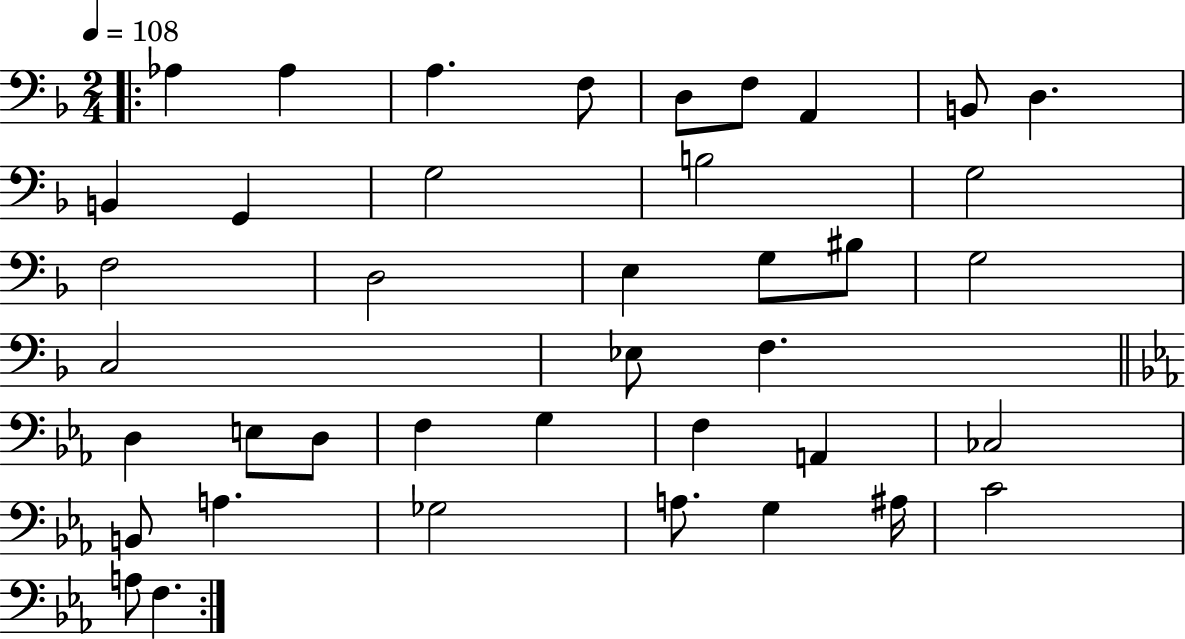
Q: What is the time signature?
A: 2/4